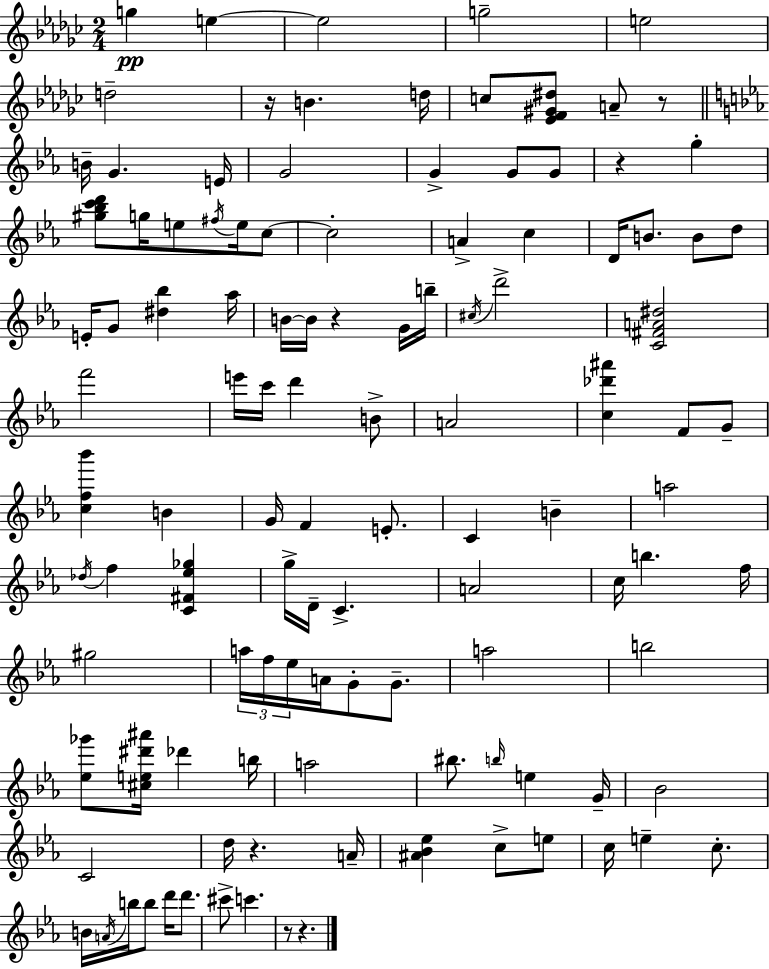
{
  \clef treble
  \numericTimeSignature
  \time 2/4
  \key ees \minor
  g''4\pp e''4~ | e''2 | g''2-- | e''2 | \break d''2-- | r16 b'4. d''16 | c''8 <ees' f' gis' dis''>8 a'8-- r8 | \bar "||" \break \key c \minor b'16-- g'4. e'16 | g'2 | g'4-> g'8 g'8 | r4 g''4-. | \break <gis'' bes'' c''' d'''>8 g''16 e''8 \acciaccatura { fis''16 } e''16 c''8~ | c''2-. | a'4-> c''4 | d'16 b'8. b'8 d''8 | \break e'16-. g'8 <dis'' bes''>4 aes''16 | b'16~ b'16 r4 g'16 b''16-- | \acciaccatura { cis''16 } d'''2-> | <c' fis' a' dis''>2 | \break f'''2 | e'''16 c'''16 d'''4 b'8-> | a'2 | <c'' des''' ais'''>4 f'8 g'8-- | \break <c'' f'' bes'''>4 b'4 | g'16 f'4 e'8.-. | c'4 b'4-- | a''2 | \break \acciaccatura { des''16 } f''4 <c' fis' ees'' ges''>4 | g''16-> d'16-- c'4.-> | a'2 | c''16 b''4. f''16 | \break gis''2 | \tuplet 3/2 { a''16 f''16 ees''16 } a'16 g'8-. g'8.-- | a''2 | b''2 | \break <ees'' ges'''>8 <cis'' e'' dis''' ais'''>16 des'''4 b''16 | a''2 | bis''8. \grace { b''16 } e''4 g'16-- | bes'2 | \break c'2 | d''16 r4. a'16-- | <ais' bes' ees''>4 c''8-> e''8 | c''16 e''4-- c''8.-. | \break b'16 \acciaccatura { a'16 } b''16 b''8 d'''16 d'''8. | cis'''8-> c'''4. | r8 r4. | \bar "|."
}